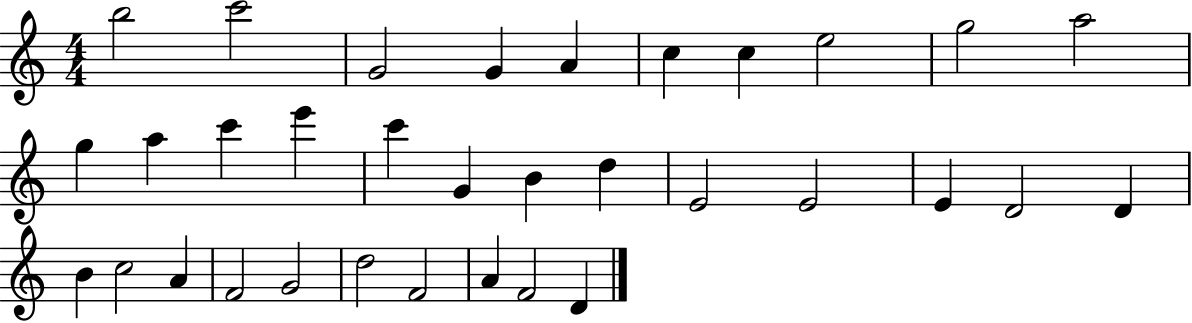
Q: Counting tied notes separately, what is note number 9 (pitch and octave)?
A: G5